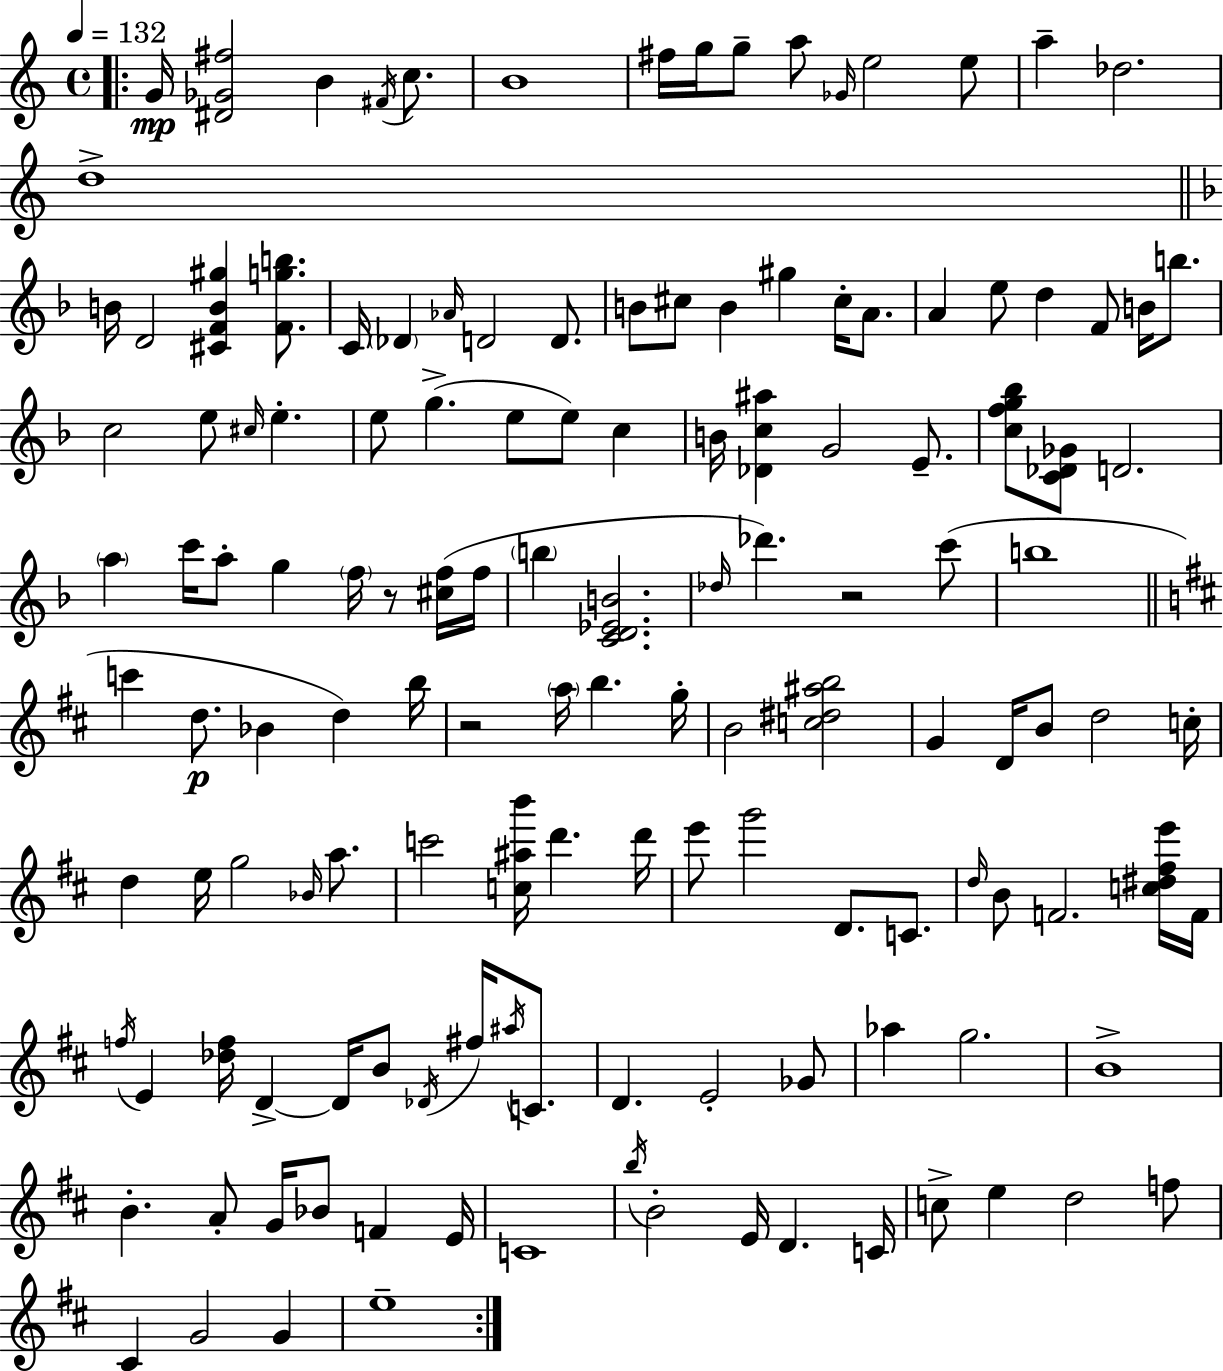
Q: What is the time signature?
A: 4/4